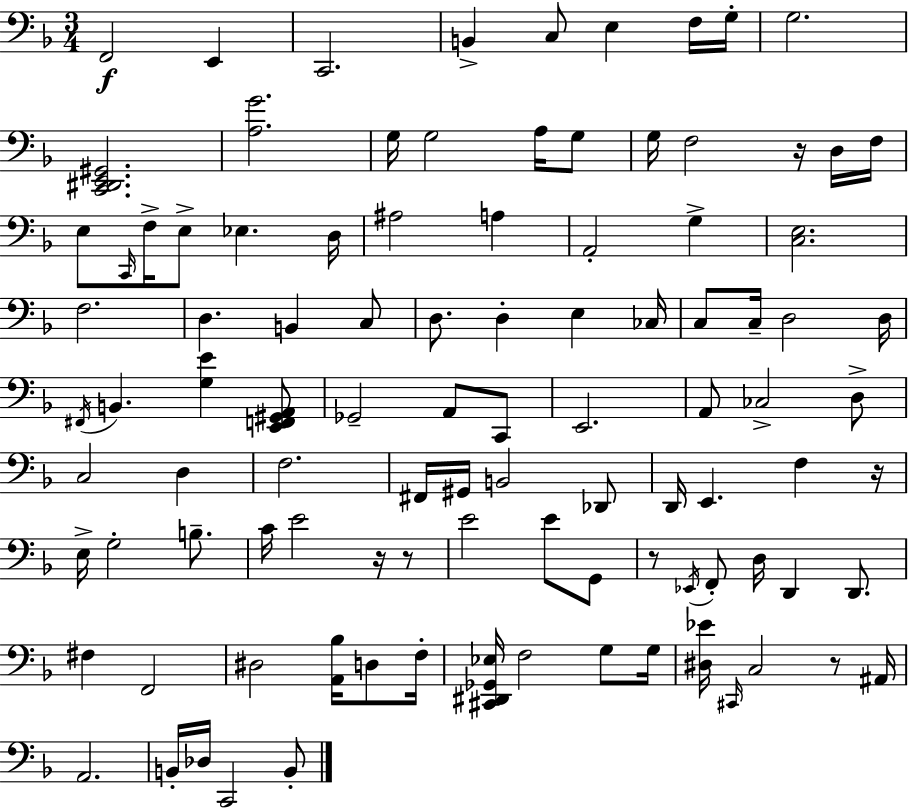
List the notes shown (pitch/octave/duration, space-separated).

F2/h E2/q C2/h. B2/q C3/e E3/q F3/s G3/s G3/h. [C2,D#2,E2,G#2]/h. [A3,G4]/h. G3/s G3/h A3/s G3/e G3/s F3/h R/s D3/s F3/s E3/e {C2/s} F3/s E3/e Eb3/q. D3/s A#3/h A3/q A2/h G3/q [C3,E3]/h. F3/h. D3/q. B2/q C3/e D3/e. D3/q E3/q Cb3/s C3/e C3/s D3/h D3/s {F#2/s} B2/q. [G3,E4]/q [E2,F2,G#2,A2]/e Gb2/h A2/e C2/e E2/h. A2/e Cb3/h D3/e C3/h D3/q F3/h. F#2/s G#2/s B2/h Db2/e D2/s E2/q. F3/q R/s E3/s G3/h B3/e. C4/s E4/h R/s R/e E4/h E4/e G2/e R/e {Eb2/s} F2/e D3/s D2/q D2/e. F#3/q F2/h D#3/h [A2,Bb3]/s D3/e F3/s [C#2,D#2,Gb2,Eb3]/s F3/h G3/e G3/s [D#3,Eb4]/s {C#2/s} C3/h R/e A#2/s A2/h. B2/s Db3/s C2/h B2/e